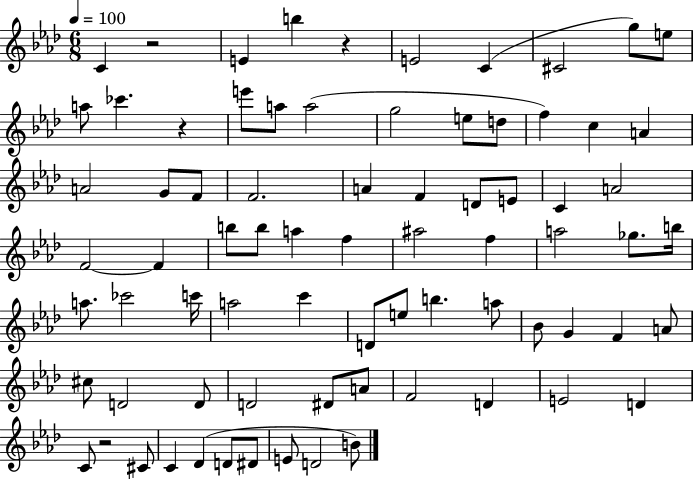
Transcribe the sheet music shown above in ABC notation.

X:1
T:
M:6/8
L:1/8
Q:1/4=100
K:Ab
C2 z4 | =E2 =b2 z2 | =E4 (C2 | ^C4 g) =e |
=a _c'3 z2 | =e' =a (=a4 | g4 =e =d | f2) c2 =A2 |
=A4 G F | F6 | =A2 F2 =D =E | C2 =A4 |
F4- F2 | =b =b =a2 f2 | ^a4 f2 | =a4 _g3/2 =b/2 |
=a3/2 _c'4 =c'/2 | =a4 c'2 | =D =e =b3 =a | B G2 F2 =A |
^c =D4 =D | =D4 ^D =A | F4 =D2 | =E4 =D2 |
C z4 ^C | C2 (D2 =D ^D | =E =D4 =B) |]